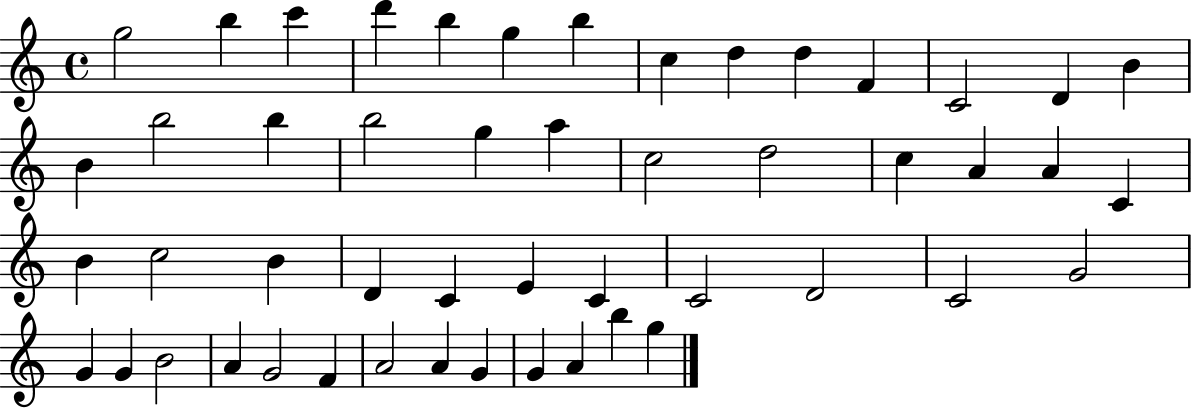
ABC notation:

X:1
T:
M:C
L:1/8
K:C
g4 b2 c'2 | d'2 b2 g2 b2 | c2 d2 d2 F2 | C4 D2 B2 |
B2 b4 b2 | b4 g2 a2 | c4 d4 | c2 A2 A2 C2 |
B2 c4 B2 | D2 C2 E2 C2 | C4 D4 | C4 G4 |
G2 G2 B4 | A2 G4 F2 | A4 A2 G2 | G2 A2 b2 g2 |]